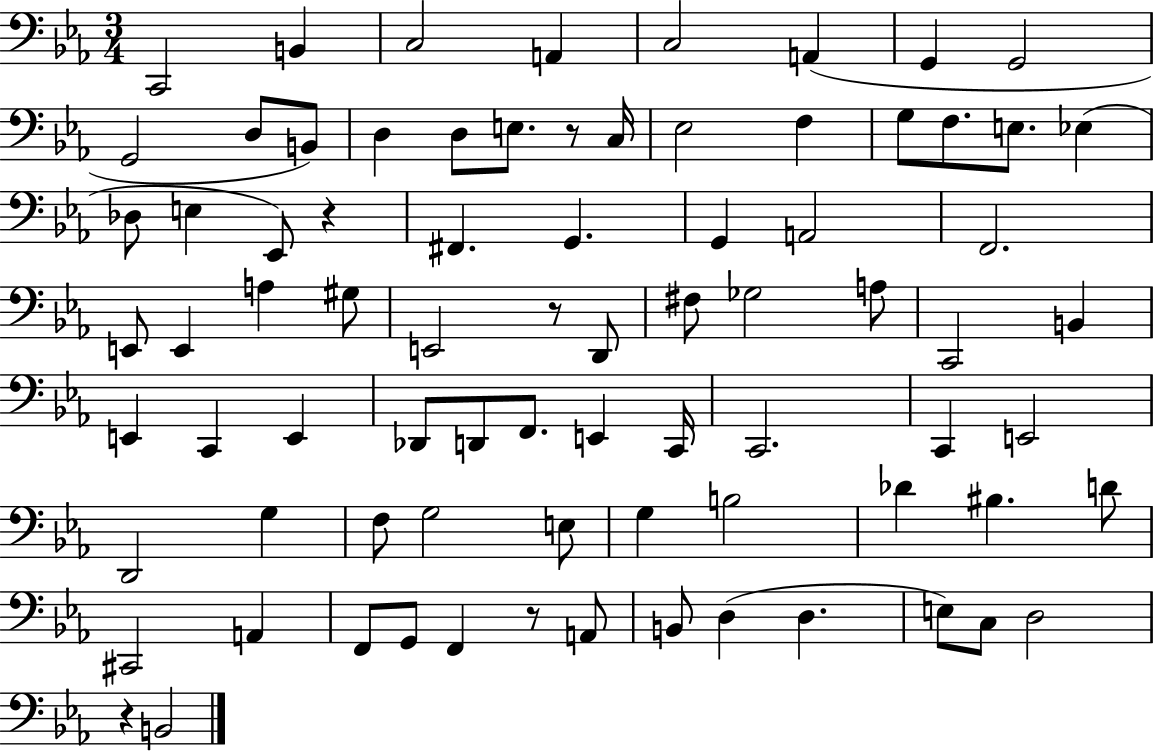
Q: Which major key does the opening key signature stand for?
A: Eb major